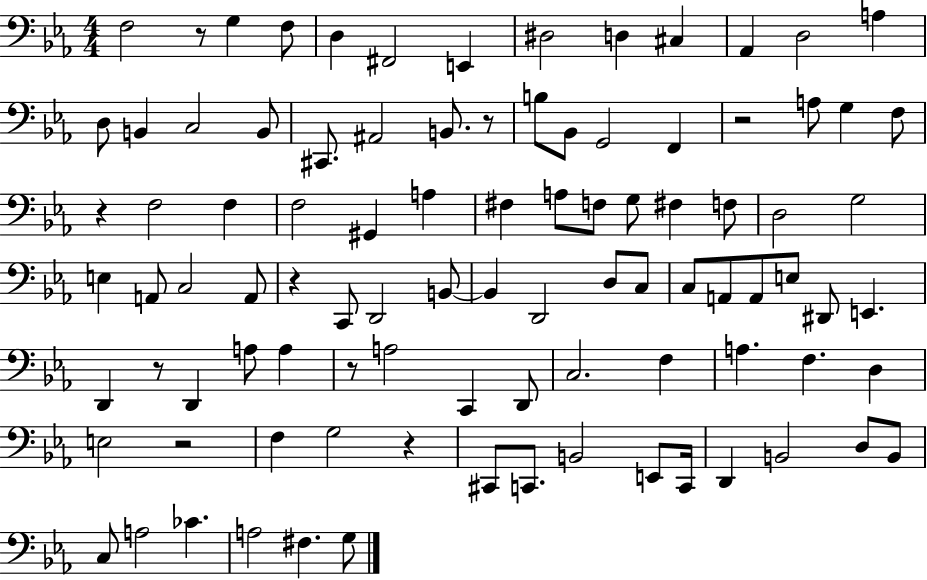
X:1
T:
M:4/4
L:1/8
K:Eb clef=bass
F,4 z G,2 F, | D,2 ^F,,4 =E,,2 | ^D,4 =D,2 ^C,2 | A,,2 D,4 =A,2 |
D, =B,,2 C,4 =B,, | ^C,,3/2 ^A,,4 =B,,3/2 z | =B, _B,, G,,4 F,,2 | z4 =A, G,2 F, |
z2 F,4 F,2 | F,4 ^G,,2 =A,2 | ^F,2 =A, =F, G, ^F,2 =F, | D,4 G,4 |
=E,2 =A,, C,4 =A,, | z2 C,, D,,4 =B,,- | =B,,2 D,,4 D, C, | C, =A,, =A,, =E, ^D,, =E,,3 |
D,,2 z D,,2 =A, =A,2 | z =A,4 C,,2 D,, | C,6 F,2 | =A,3 F,3 D,2 |
=E,4 z4 | F,2 G,4 z2 | ^C,, =C,,3/2 =B,,4 =E,, =C,,/2 | D,,2 =B,,4 D, =B,, |
C, =A,4 _C3 | =A,4 ^F,3 G, |]